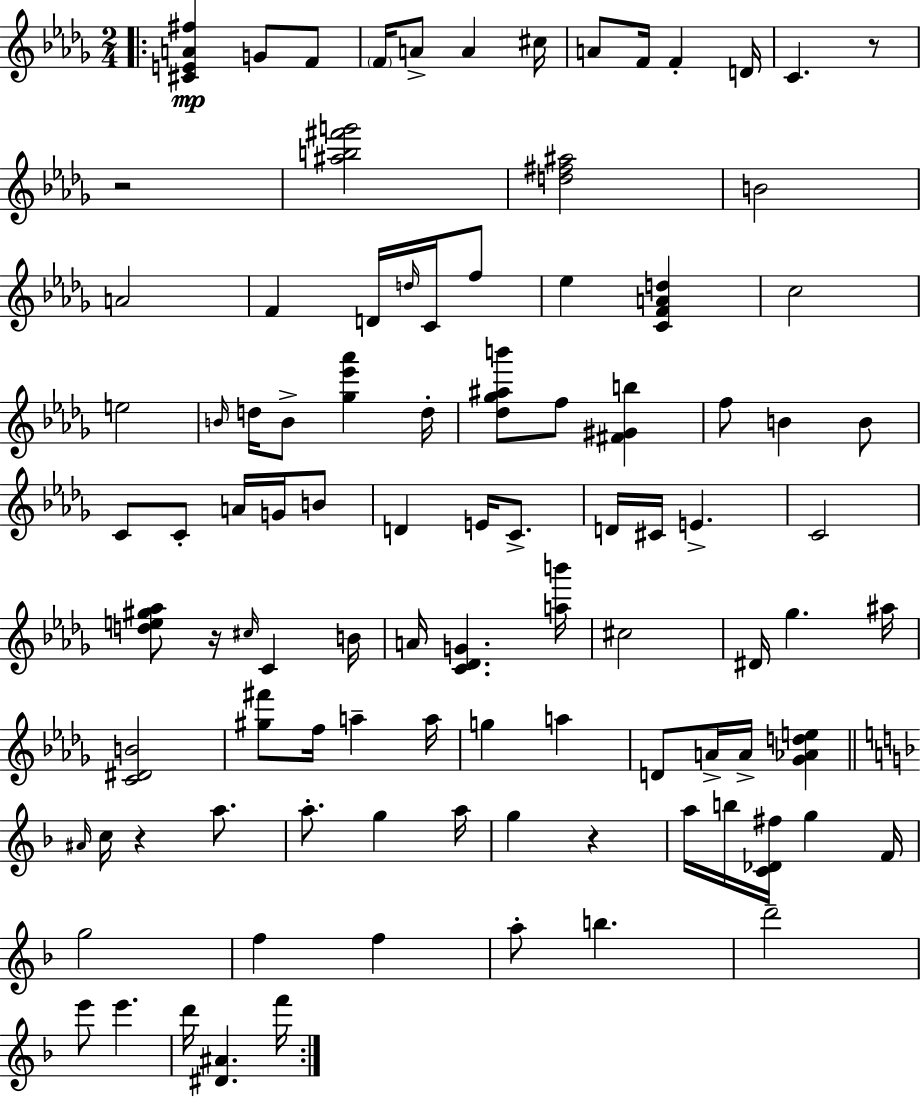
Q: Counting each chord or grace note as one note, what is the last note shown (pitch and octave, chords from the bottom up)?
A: F6